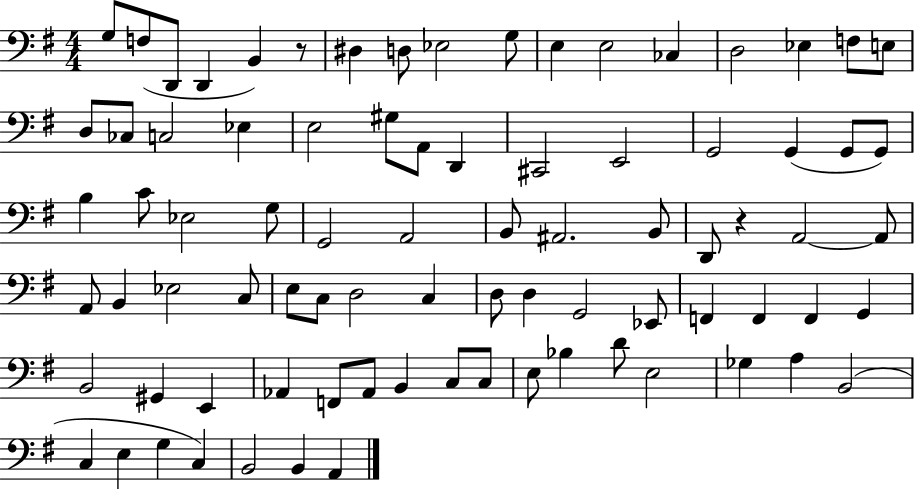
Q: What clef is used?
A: bass